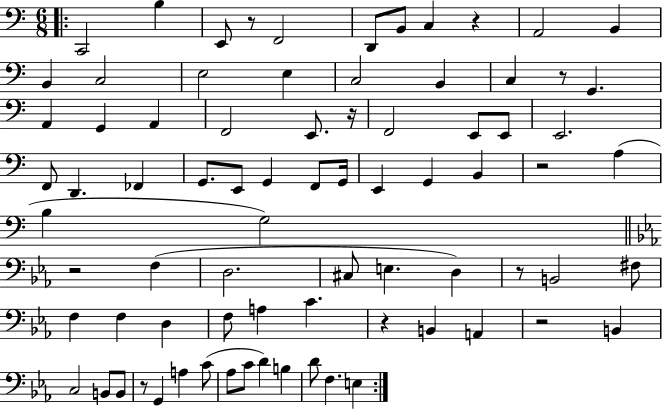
X:1
T:
M:6/8
L:1/8
K:C clef=bass
|: C,,4 B,2 | E,, z F,,4 | D,, B,, C,2 z2 | A,,4 B,,2 |
B,,2 C,4 | E,4 E,2 | C,4 B,,2 | C,2 z G,,3 |
A,,2 G,,2 A,,2 | F,,4 E,,3/2 z/2 | F,,4 E,, E,, | E,,6 |
F,, D,,3 _F,,2 | G,,3/2 E,, G,,2 F,, G,,/2 | E,,2 G,,2 B,,2 | z4 (A,2 |
B,2 G,4) ||
K:Cm clef=bass
z4 (F,2 | D,6 | ^C, =E,3 D,2) | z =B,,4 ^F, |
F,2 F,2 D,2 | F, =A,2 C3 | z2 =B,,2 =A,,2 | z4 =B,,2 |
C,4 =B,, =B,, | z G,,2 =A,2 (C | A, C D2) =B,2 | D F,3 =E,2 :|